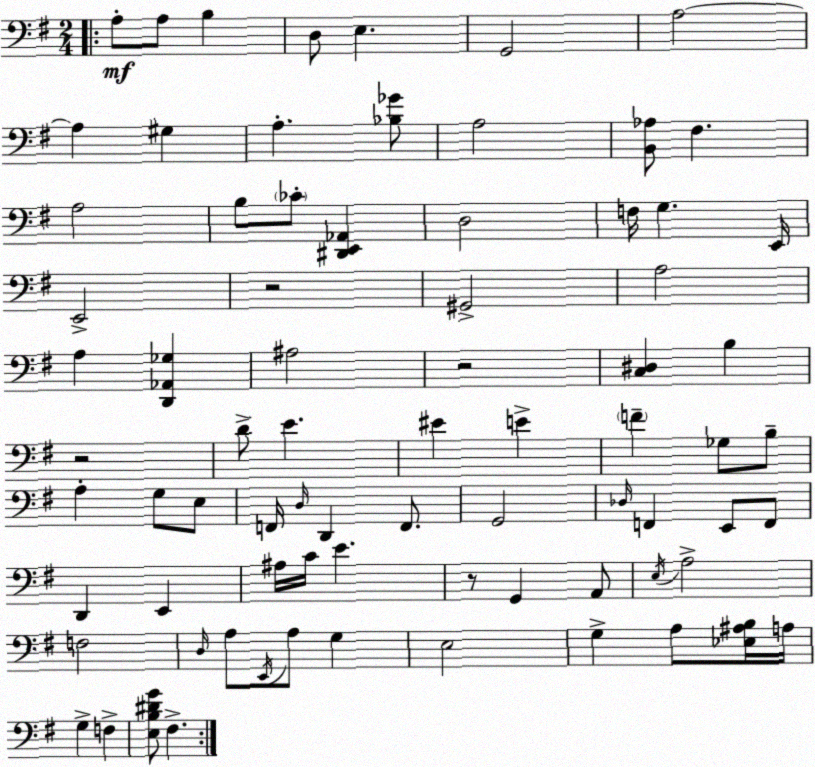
X:1
T:
M:2/4
L:1/8
K:Em clef=bass
|: !mf!.A, A, B,2 | D, E,3 | G,,4 | A,4- |
A,2 ^G,2 | .A,3 [_B,_G] | A,4 | [B,,_A,] F,3 |
A,4 | B, ._C [^D,,E,,_A,,]2 | D,4 | =F,/2 G,3 E,,/2 |
!accent!E,,4 | z4 | !accent!^G,,4 | A,4 |
A,2 [D,,_A,,_G,]2 | ^A,4 | z4 | [C,^D,]2 B,2 |
z4 | !accent!D E3 | ^E2 !accent!=E2 | !tenuto!=F2 _G, !tenuto!B, |
.A,2 G, E, | =F,,/2 {D,/2} D,,2 =F,,3/2 | G,,4 | {_D,/2} =F,,2 E,, =F,, |
D,,2 E,,2 | ^A,/2 C/2 E3 | z G,,2 A,, | {/E,/2} !accent!A,4 |
=F,4 | {D,/2} A, {/E,,/2} A, G,2 | E,4 | !accent!G,2 A, [_E,^A,B,]/2 =A,/2 |
!accent!G,2 !accent!=F,2 | [E,B,^DG] !accent!F,3 :|